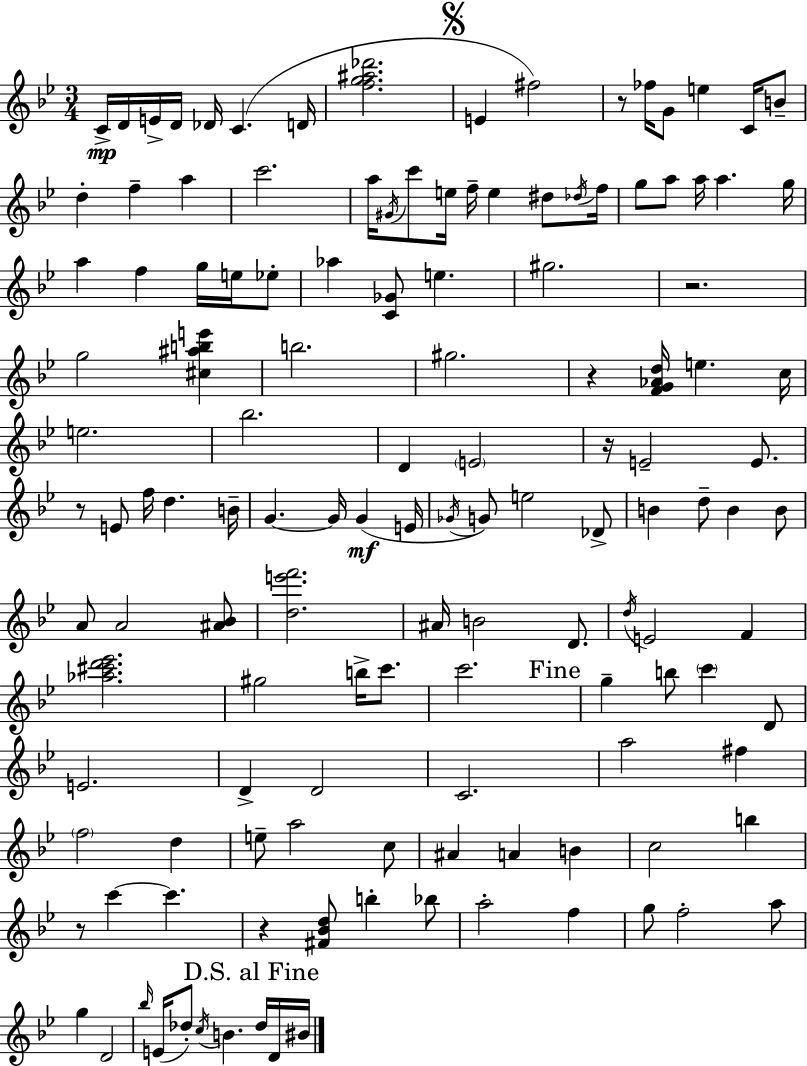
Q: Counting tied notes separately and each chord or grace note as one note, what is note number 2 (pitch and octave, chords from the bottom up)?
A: D4